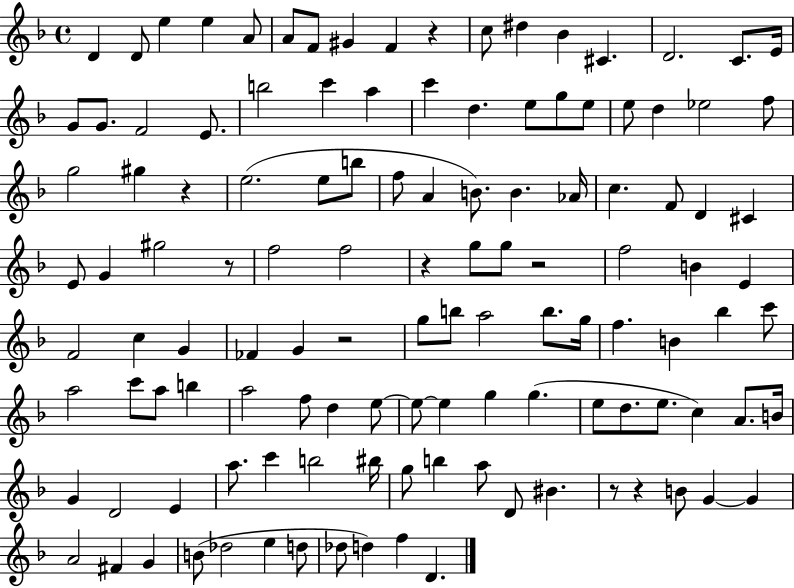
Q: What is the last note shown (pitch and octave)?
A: D4